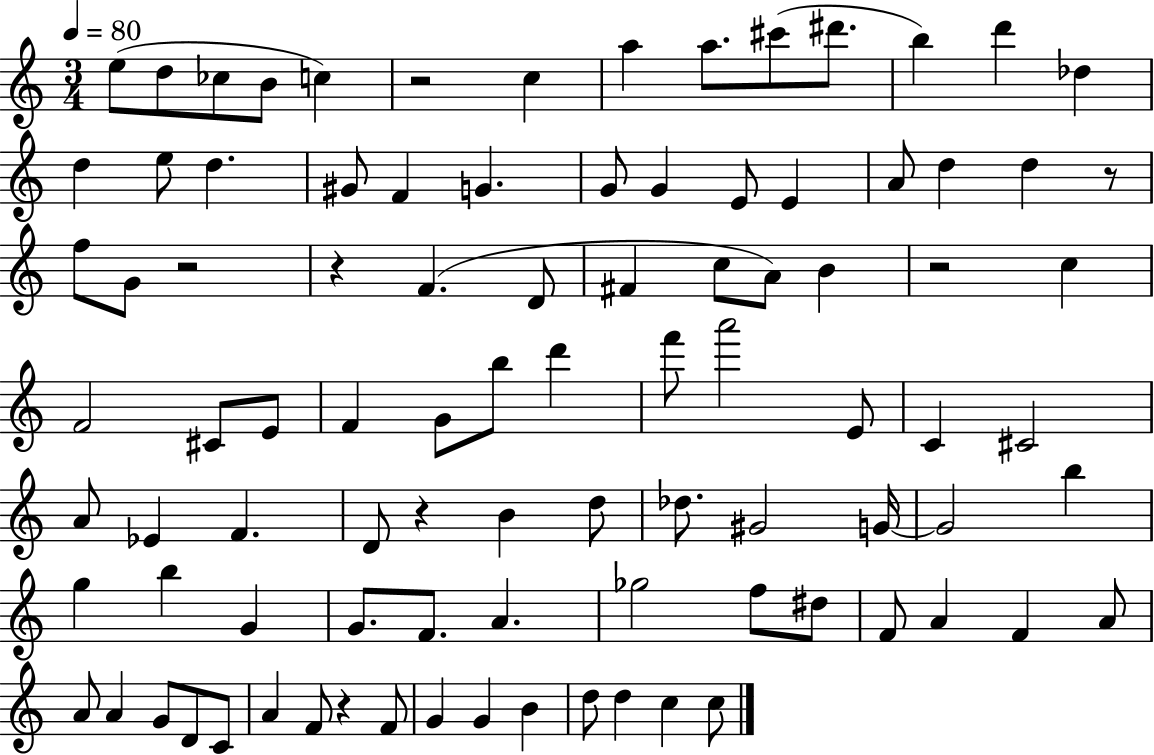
X:1
T:
M:3/4
L:1/8
Q:1/4=80
K:C
(e d _c B =c2) | z4 c2 | a2 a3/2 (^c' ^d'3/2 | b2) d'2 _d2 |
d2 e d3 | ^G F2 =G3 | G G2 E E2 | A d2 d2 z |
f G z4 | z2 (F3 D | ^F2 c A) B2 | z4 c2 |
F4 ^C E | F2 G b d'2 | f' a'4 E | C2 ^C4 |
A _E2 F3 | D z2 B2 d | _d3/2 ^G4 =G/2- | G4 b2 |
g2 b2 G2 | G3/2 F3/2 A3 | _g4 f ^d | F A2 F2 A |
A A2 G D C | A2 F z2 F | G2 G2 B2 | d d2 c2 c |]